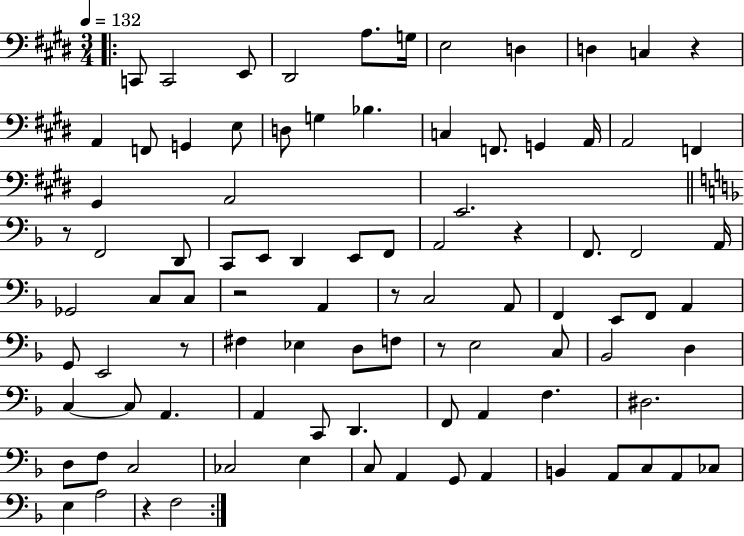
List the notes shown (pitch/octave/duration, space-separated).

C2/e C2/h E2/e D#2/h A3/e. G3/s E3/h D3/q D3/q C3/q R/q A2/q F2/e G2/q E3/e D3/e G3/q Bb3/q. C3/q F2/e. G2/q A2/s A2/h F2/q G#2/q A2/h E2/h. R/e F2/h D2/e C2/e E2/e D2/q E2/e F2/e A2/h R/q F2/e. F2/h A2/s Gb2/h C3/e C3/e R/h A2/q R/e C3/h A2/e F2/q E2/e F2/e A2/q G2/e E2/h R/e F#3/q Eb3/q D3/e F3/e R/e E3/h C3/e Bb2/h D3/q C3/q C3/e A2/q. A2/q C2/e D2/q. F2/e A2/q F3/q. D#3/h. D3/e F3/e C3/h Cb3/h E3/q C3/e A2/q G2/e A2/q B2/q A2/e C3/e A2/e Cb3/e E3/q A3/h R/q F3/h